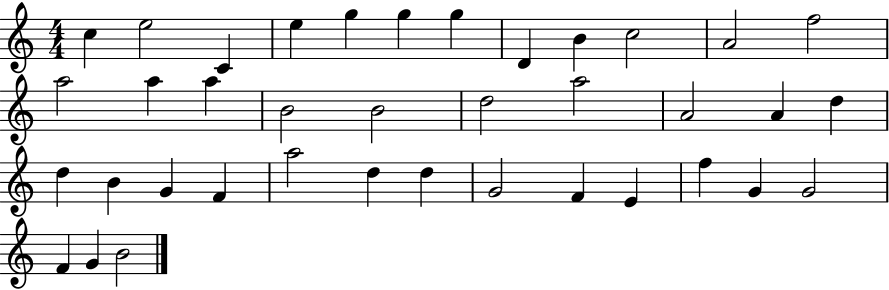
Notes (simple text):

C5/q E5/h C4/q E5/q G5/q G5/q G5/q D4/q B4/q C5/h A4/h F5/h A5/h A5/q A5/q B4/h B4/h D5/h A5/h A4/h A4/q D5/q D5/q B4/q G4/q F4/q A5/h D5/q D5/q G4/h F4/q E4/q F5/q G4/q G4/h F4/q G4/q B4/h